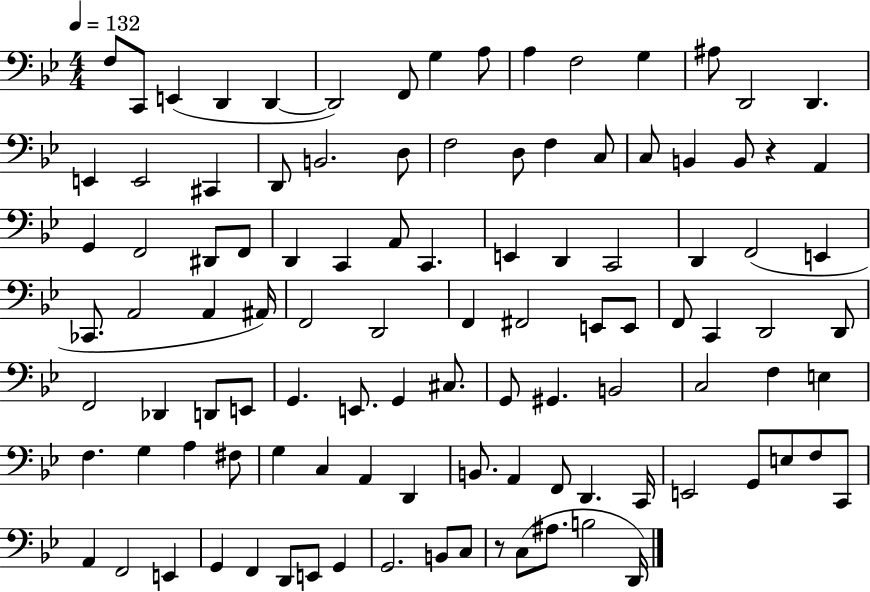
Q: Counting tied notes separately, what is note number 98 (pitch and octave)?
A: G2